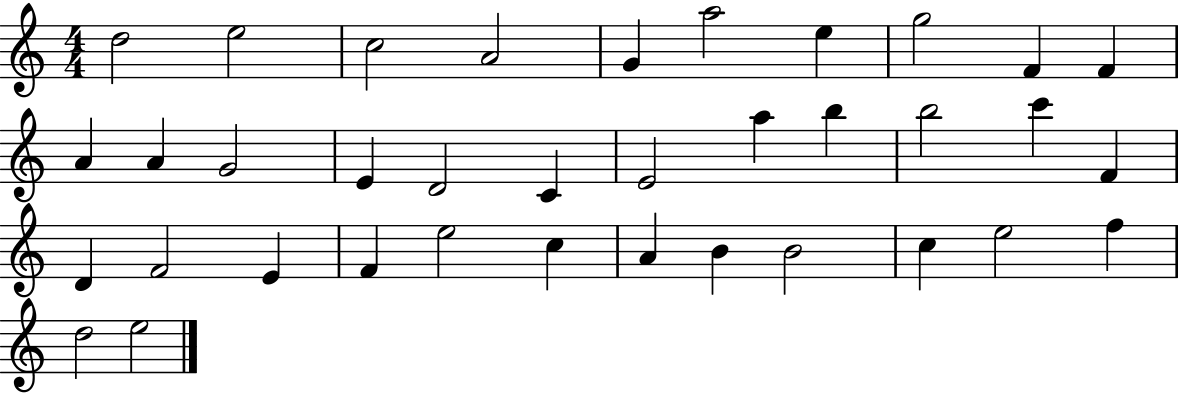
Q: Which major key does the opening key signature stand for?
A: C major